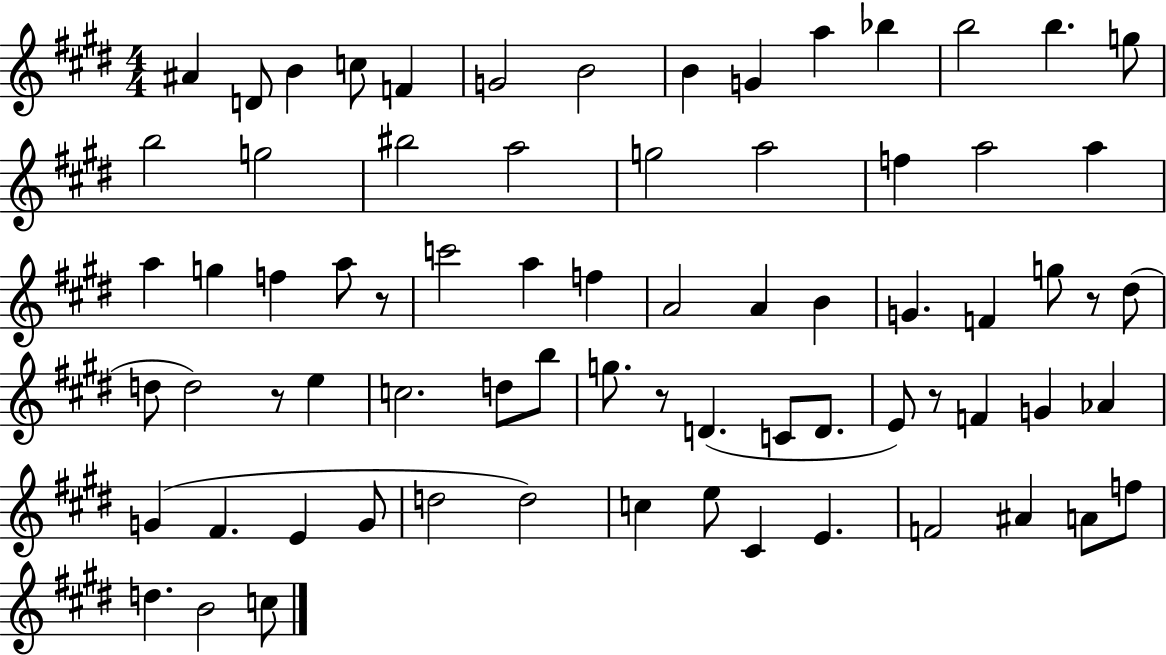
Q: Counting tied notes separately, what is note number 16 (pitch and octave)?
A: G5